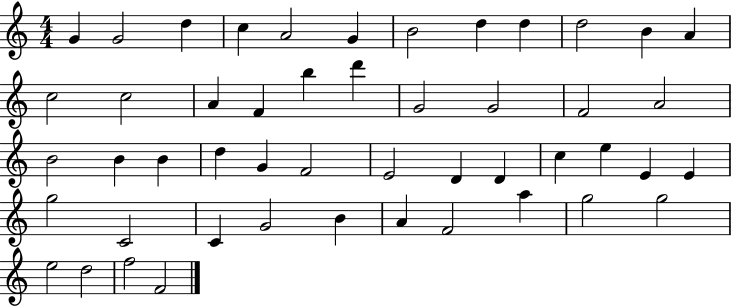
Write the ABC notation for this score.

X:1
T:
M:4/4
L:1/8
K:C
G2 G4 d2 | c2 A4 G2 | B4 d2 d2 | d4 B2 A2 |
c4 c4 | A2 F2 b2 d'2 | G4 G4 | F4 A4 |
B4 B2 B2 | d2 G2 F4 | E4 D2 D2 | c2 e2 E2 E2 |
g4 C4 | C2 G4 B2 | A2 F4 a2 | g4 g4 |
e4 d4 | f4 F4 |]